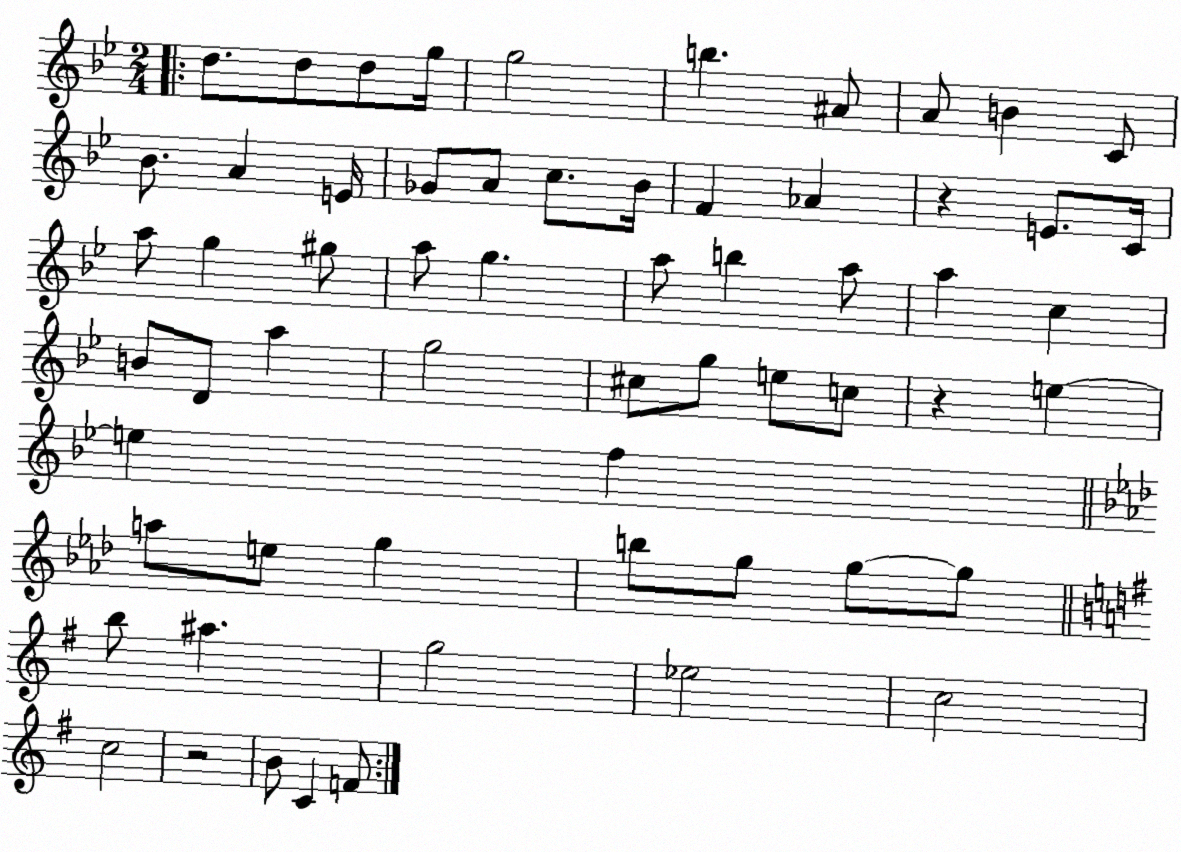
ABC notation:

X:1
T:
M:2/4
L:1/8
K:Bb
|: d3/2 d d g/2 | g4 | =b3 ^A | A =B2 C |
B3/2 A2 =E/2 | _G A c3/2 B/2 | F2 _A2 | z2 =E3/2 C/2 |
a g2 ^g | a g3 | a =b2 a | a2 c2 |
=B D a2 | g4 | ^c g =e =c | z2 =e2- |
=e2 f2 ||
K:Ab
=a =e g2 | =b g g- g ||
K:Em
b ^a3 | g4 | _e4 | c4 |
c4 | z4 | B C2 =F :|